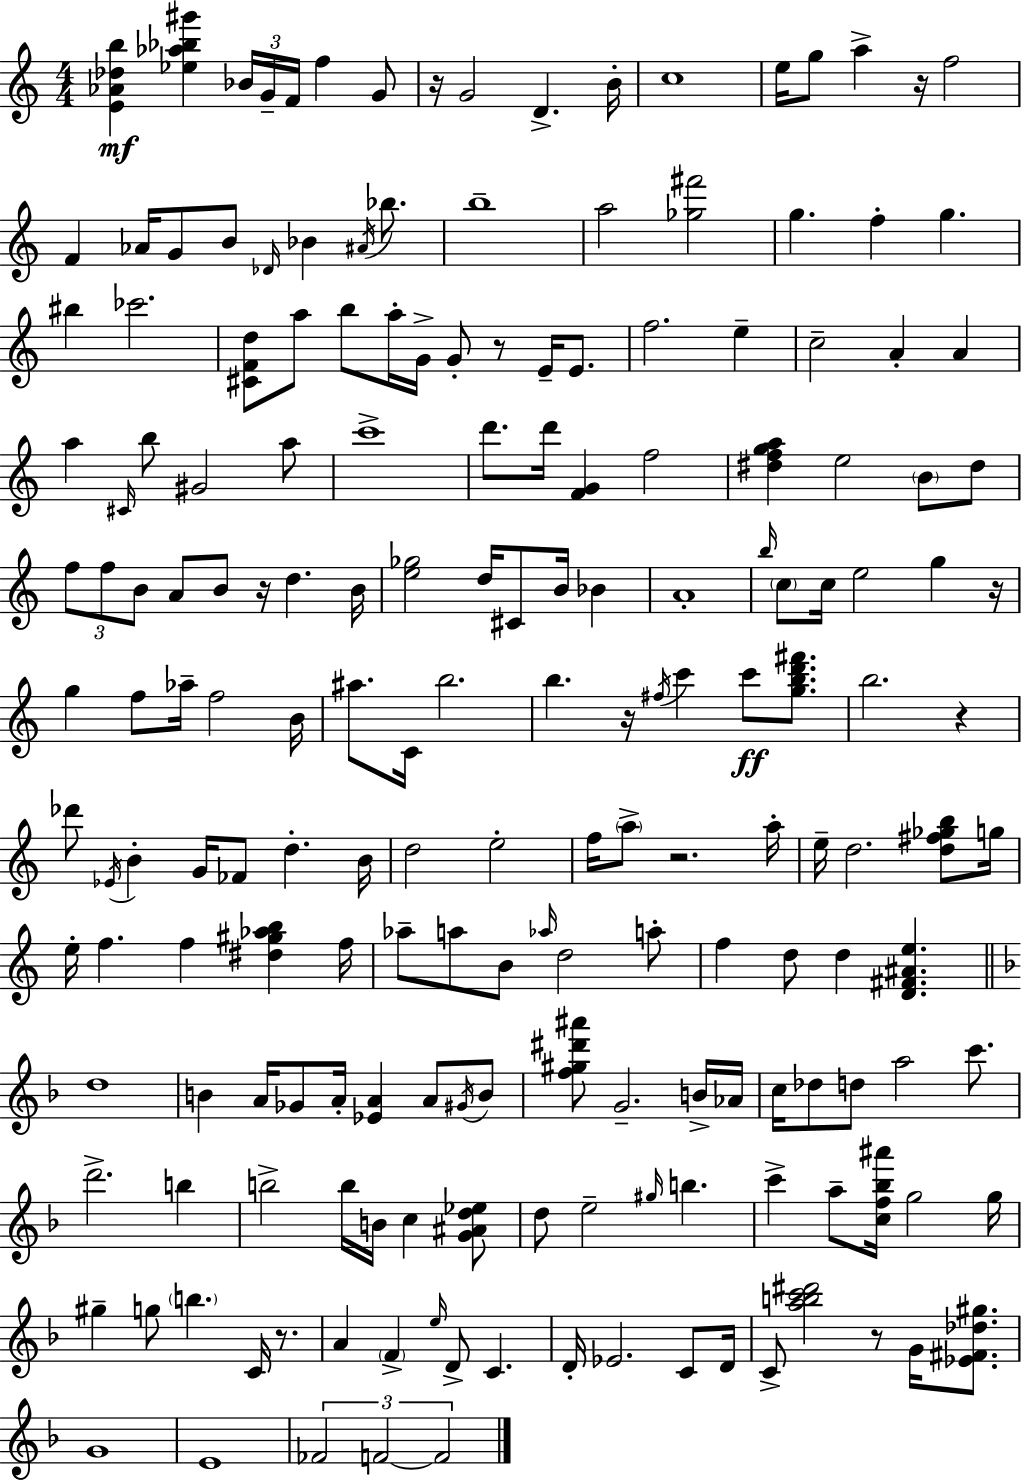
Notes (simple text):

[E4,Ab4,Db5,B5]/q [Eb5,Ab5,Bb5,G#6]/q 3(Bb4/s G4/s F4/s) F5/q G4/e R/s G4/h D4/q. B4/s C5/w E5/s G5/e A5/q R/s F5/h F4/q Ab4/s G4/e B4/e {Db4/s} Bb4/q {A#4/s} Bb5/e. B5/w A5/h [Gb5,F#6]/h G5/q. F5/q G5/q. B#5/q Cb6/h. [C#4,F4,D5]/e A5/e B5/e A5/s G4/s G4/e R/e E4/s E4/e. F5/h. E5/q C5/h A4/q A4/q A5/q {C#4/s} B5/e G#4/h A5/e C6/w D6/e. D6/s [F4,G4]/q F5/h [D#5,F5,G5,A5]/q E5/h B4/e D#5/e 3(F5/e F5/e B4/e) A4/e B4/e R/s D5/q. B4/s [E5,Gb5]/h D5/s C#4/e B4/s Bb4/q A4/w {B5/s} C5/e C5/s E5/h G5/q R/s G5/q F5/e Ab5/s F5/h B4/s A#5/e. C4/s B5/h. B5/q. R/s {F#5/s} C6/q C6/e [G5,B5,D6,F#6]/e. B5/h. R/q Db6/e {Eb4/s} B4/q G4/s Fb4/e D5/q. B4/s D5/h E5/h F5/s A5/e R/h. A5/s E5/s D5/h. [D5,F#5,Gb5,B5]/e G5/s E5/s F5/q. F5/q [D#5,G#5,Ab5,B5]/q F5/s Ab5/e A5/e B4/e {Ab5/s} D5/h A5/e F5/q D5/e D5/q [D4,F#4,A#4,E5]/q. D5/w B4/q A4/s Gb4/e A4/s [Eb4,A4]/q A4/e {G#4/s} B4/e [F5,G#5,D#6,A#6]/e G4/h. B4/s Ab4/s C5/s Db5/e D5/e A5/h C6/e. D6/h. B5/q B5/h B5/s B4/s C5/q [G4,A#4,D5,Eb5]/e D5/e E5/h {G#5/s} B5/q. C6/q A5/e [C5,F5,Bb5,A#6]/s G5/h G5/s G#5/q G5/e B5/q. C4/s R/e. A4/q F4/q {E5/s} D4/e C4/q. D4/s Eb4/h. C4/e D4/s C4/e [A5,B5,C6,D#6]/h R/e G4/s [Eb4,F#4,Db5,G#5]/e. G4/w E4/w 3(Fb4/h F4/h F4/h)